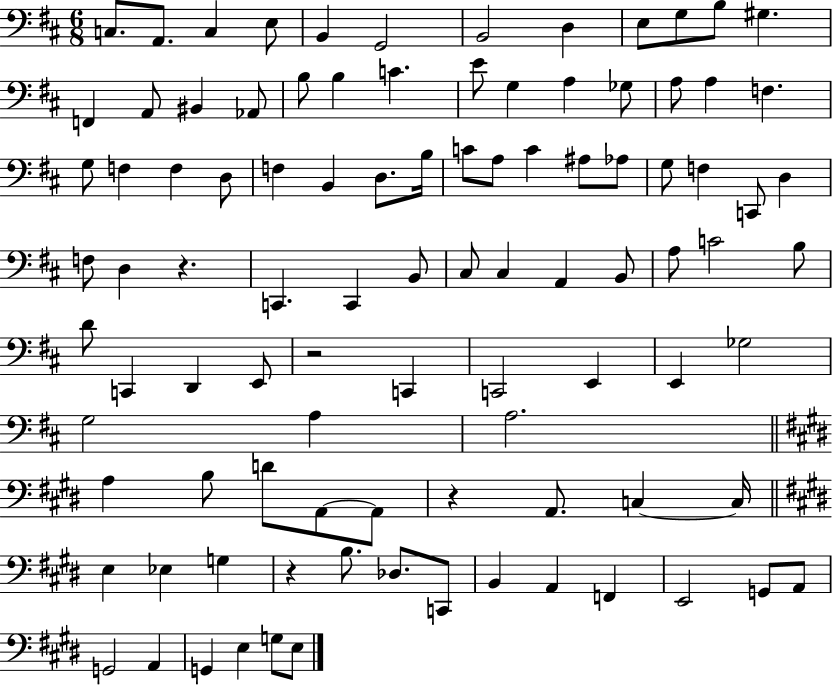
C3/e. A2/e. C3/q E3/e B2/q G2/h B2/h D3/q E3/e G3/e B3/e G#3/q. F2/q A2/e B#2/q Ab2/e B3/e B3/q C4/q. E4/e G3/q A3/q Gb3/e A3/e A3/q F3/q. G3/e F3/q F3/q D3/e F3/q B2/q D3/e. B3/s C4/e A3/e C4/q A#3/e Ab3/e G3/e F3/q C2/e D3/q F3/e D3/q R/q. C2/q. C2/q B2/e C#3/e C#3/q A2/q B2/e A3/e C4/h B3/e D4/e C2/q D2/q E2/e R/h C2/q C2/h E2/q E2/q Gb3/h G3/h A3/q A3/h. A3/q B3/e D4/e A2/e A2/e R/q A2/e. C3/q C3/s E3/q Eb3/q G3/q R/q B3/e. Db3/e. C2/e B2/q A2/q F2/q E2/h G2/e A2/e G2/h A2/q G2/q E3/q G3/e E3/e